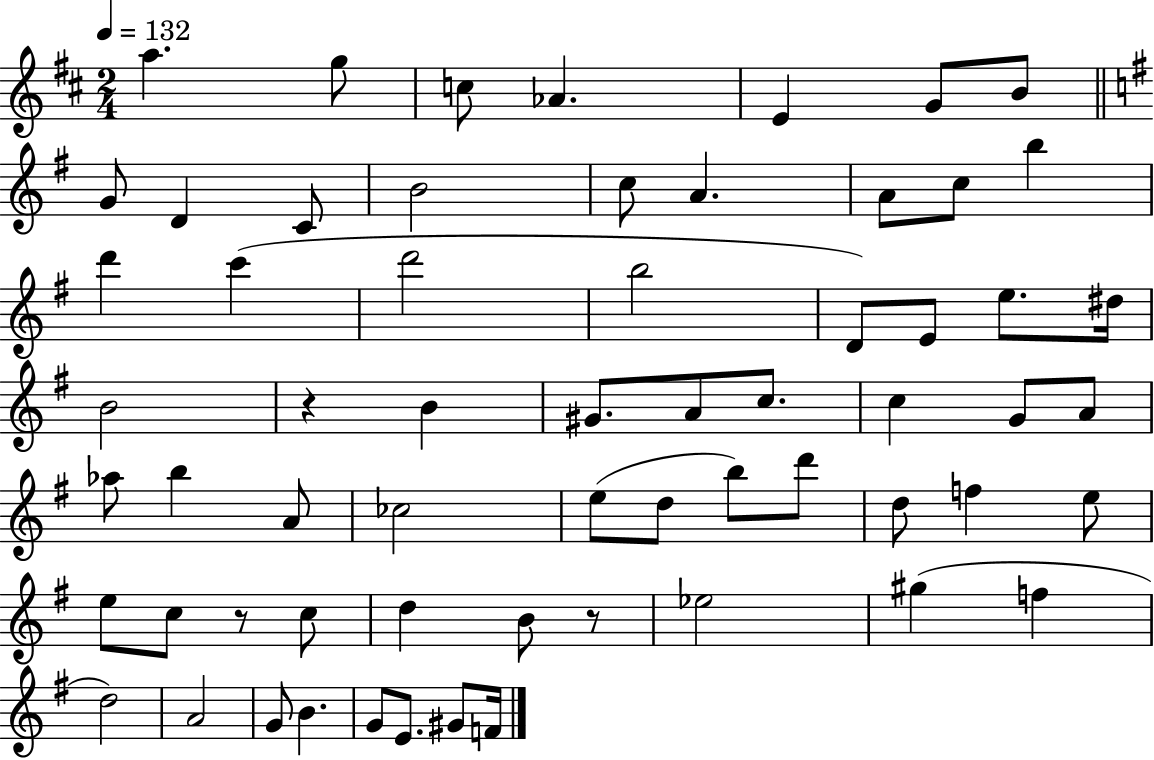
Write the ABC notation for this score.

X:1
T:
M:2/4
L:1/8
Q:1/4=132
K:D
a3 g | =c _A3 | E2 G B ||
K:G
G D2 C | B4 | c A3 | A c b2 |
d'2 (c'2 | d'4 | b4 | D) E e3/2 ^d/2 |
B4 | z2 B2 | ^G3/2 A c3/2 | c2 G A |
_a b2 =A | _c4 | (e d b) d' | d =f2 e |
e c z c | d2 B z | _e4 | (^g2 =f2 |
d4) | A4 | G B3 | G E3/2 ^G =F/2 |]